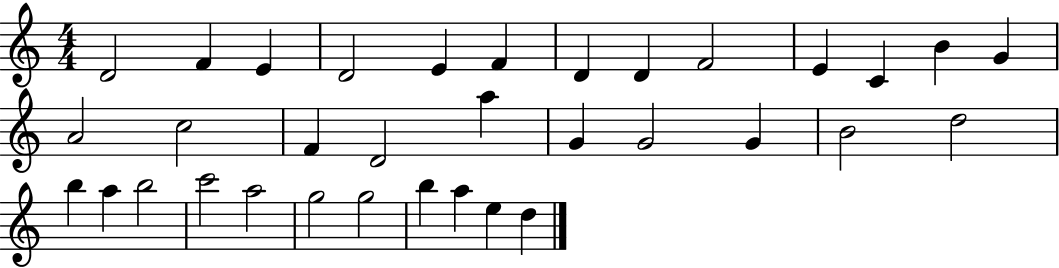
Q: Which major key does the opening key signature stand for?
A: C major